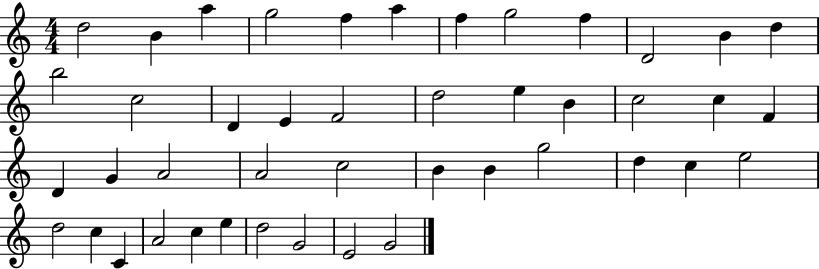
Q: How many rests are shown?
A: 0